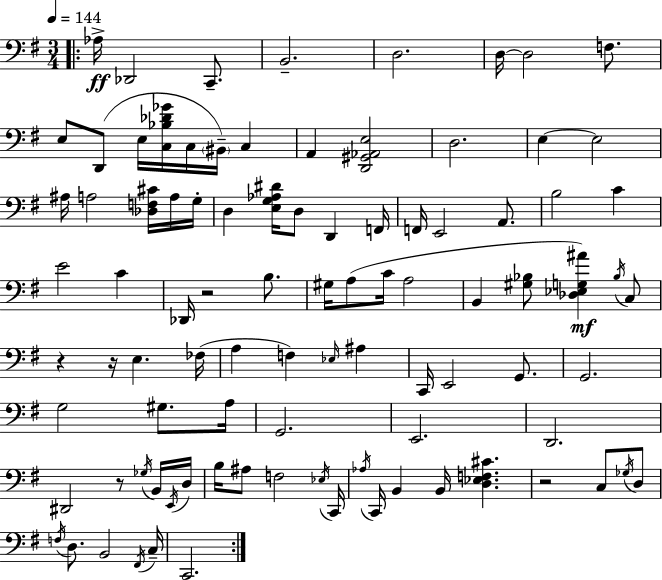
{
  \clef bass
  \numericTimeSignature
  \time 3/4
  \key g \major
  \tempo 4 = 144
  \repeat volta 2 { \bar ".|:" aes16->\ff des,2 c,8.-- | b,2.-- | d2. | d16~ d2 f8. | \break e8 d,8( e16 <c bes des' ges'>16 c16 \parenthesize bis,16--) c4 | a,4 <d, gis, aes, e>2 | d2. | e4~ e2 | \break ais16 a2 <des f cis'>16 a16 g16-. | d4 <e g aes dis'>16 d8 d,4 f,16 | f,16 e,2 a,8. | b2 c'4 | \break e'2 c'4 | des,16 r2 b8. | gis16 a8( c'16 a2 | b,4 <gis bes>8 <des ees g ais'>4\mf) \acciaccatura { bes16 } c8 | \break r4 r16 e4. fes16( | a4 f4) \grace { ees16 } ais4 | c,16 e,2 g,8. | g,2. | \break g2 gis8. a16 | g,2. | e,2. | d,2. | \break dis,2 r8 \acciaccatura { ges16 } b,16 \acciaccatura { e,16 } d16 | b16 ais8 f2 \acciaccatura { ees16 } c,16 | \acciaccatura { aes16 } c,16 b,4 b,16 <d ees f cis'>4. | r2 c8 \acciaccatura { ges16 } d8 | \break \acciaccatura { f16 } d8. b,2 \acciaccatura { fis,16 } c16-- | c,2. | }
}